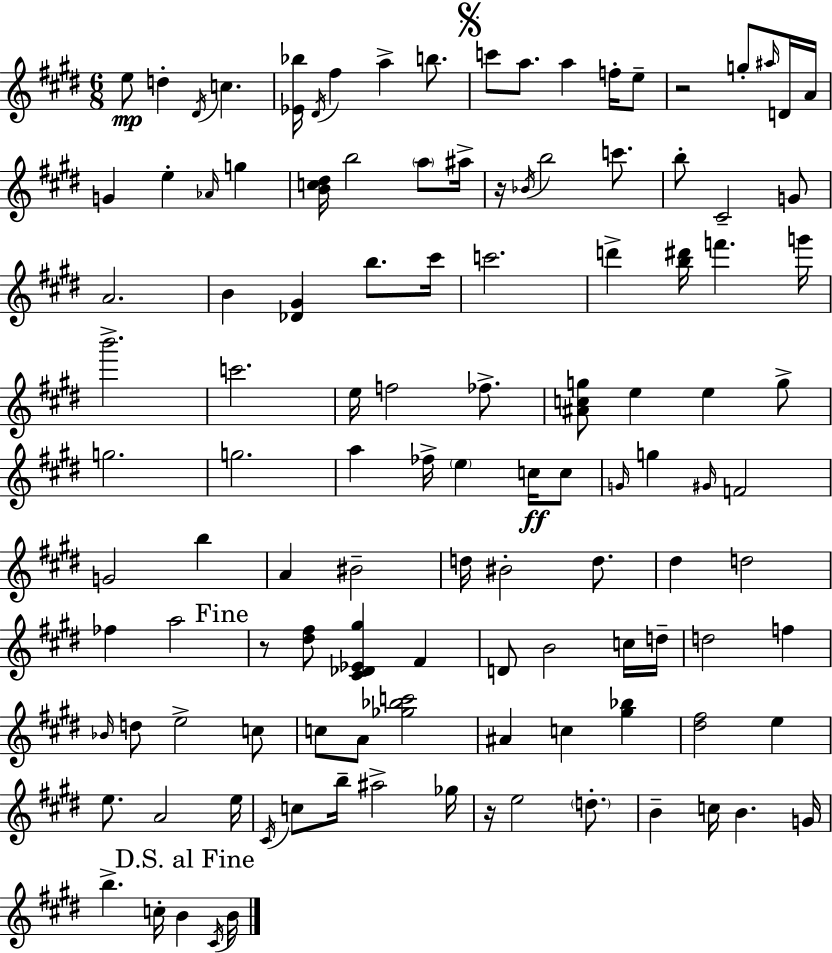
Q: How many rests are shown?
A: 4